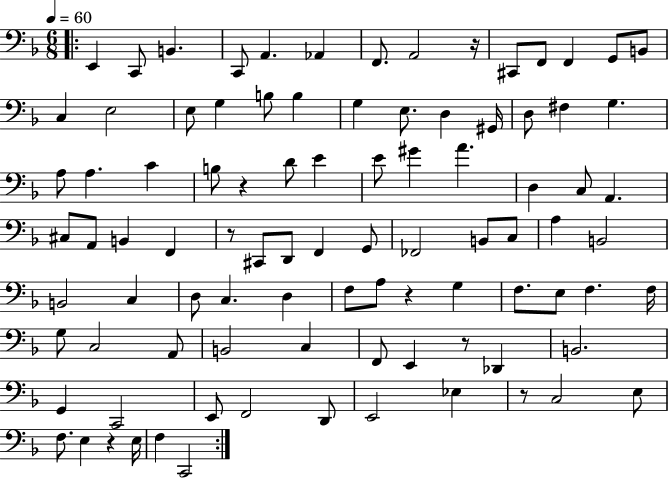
{
  \clef bass
  \numericTimeSignature
  \time 6/8
  \key f \major
  \tempo 4 = 60
  \repeat volta 2 { \bar ".|:" e,4 c,8 b,4. | c,8 a,4. aes,4 | f,8. a,2 r16 | cis,8 f,8 f,4 g,8 b,8 | \break c4 e2 | e8 g4 b8 b4 | g4 e8. d4 gis,16 | d8 fis4 g4. | \break a8 a4. c'4 | b8 r4 d'8 e'4 | e'8 gis'4 a'4. | d4 c8 a,4. | \break cis8 a,8 b,4 f,4 | r8 cis,8 d,8 f,4 g,8 | fes,2 b,8 c8 | a4 b,2 | \break b,2 c4 | d8 c4. d4 | f8 a8 r4 g4 | f8. e8 f4. f16 | \break g8 c2 a,8 | b,2 c4 | f,8 e,4 r8 des,4 | b,2. | \break g,4 c,2 | e,8 f,2 d,8 | e,2 ees4 | r8 c2 e8 | \break f8. e4 r4 e16 | f4 c,2 | }
}